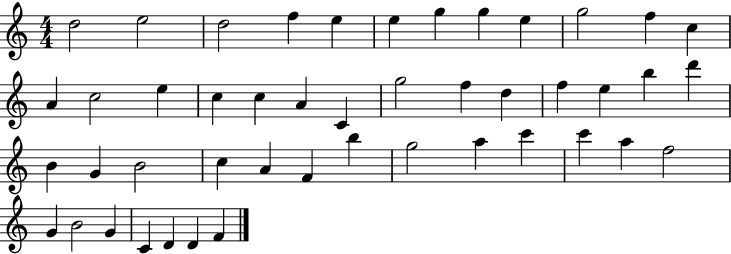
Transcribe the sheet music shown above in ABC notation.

X:1
T:
M:4/4
L:1/8
K:C
d4 e4 | d4 f2 e2 | e2 g2 g2 e2 | g4 f2 c2 |
A2 c4 e2 | c2 c2 A2 C2 | g4 f2 d2 | f2 e2 b2 d'2 |
B2 G2 B4 | c2 A2 F2 b2 | g4 a2 c'2 | c'2 a2 f4 |
G2 B4 G2 | C2 D2 D2 F2 |]